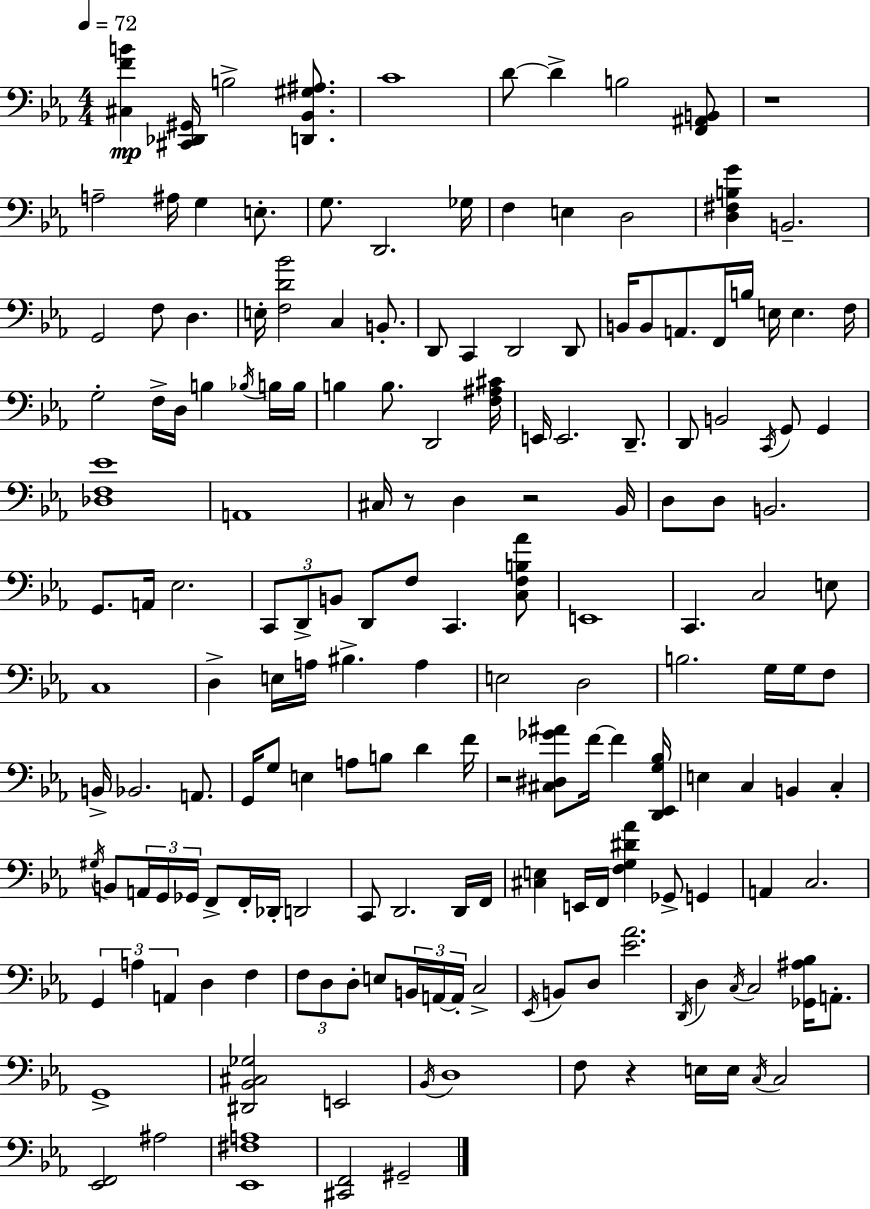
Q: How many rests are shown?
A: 5